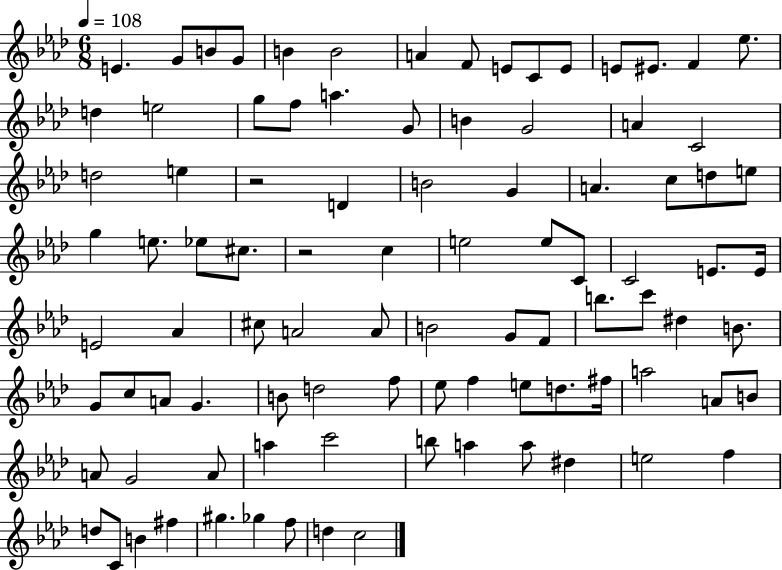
{
  \clef treble
  \numericTimeSignature
  \time 6/8
  \key aes \major
  \tempo 4 = 108
  e'4. g'8 b'8 g'8 | b'4 b'2 | a'4 f'8 e'8 c'8 e'8 | e'8 eis'8. f'4 ees''8. | \break d''4 e''2 | g''8 f''8 a''4. g'8 | b'4 g'2 | a'4 c'2 | \break d''2 e''4 | r2 d'4 | b'2 g'4 | a'4. c''8 d''8 e''8 | \break g''4 e''8. ees''8 cis''8. | r2 c''4 | e''2 e''8 c'8 | c'2 e'8. e'16 | \break e'2 aes'4 | cis''8 a'2 a'8 | b'2 g'8 f'8 | b''8. c'''8 dis''4 b'8. | \break g'8 c''8 a'8 g'4. | b'8 d''2 f''8 | ees''8 f''4 e''8 d''8. fis''16 | a''2 a'8 b'8 | \break a'8 g'2 a'8 | a''4 c'''2 | b''8 a''4 a''8 dis''4 | e''2 f''4 | \break d''8 c'8 b'4 fis''4 | gis''4. ges''4 f''8 | d''4 c''2 | \bar "|."
}